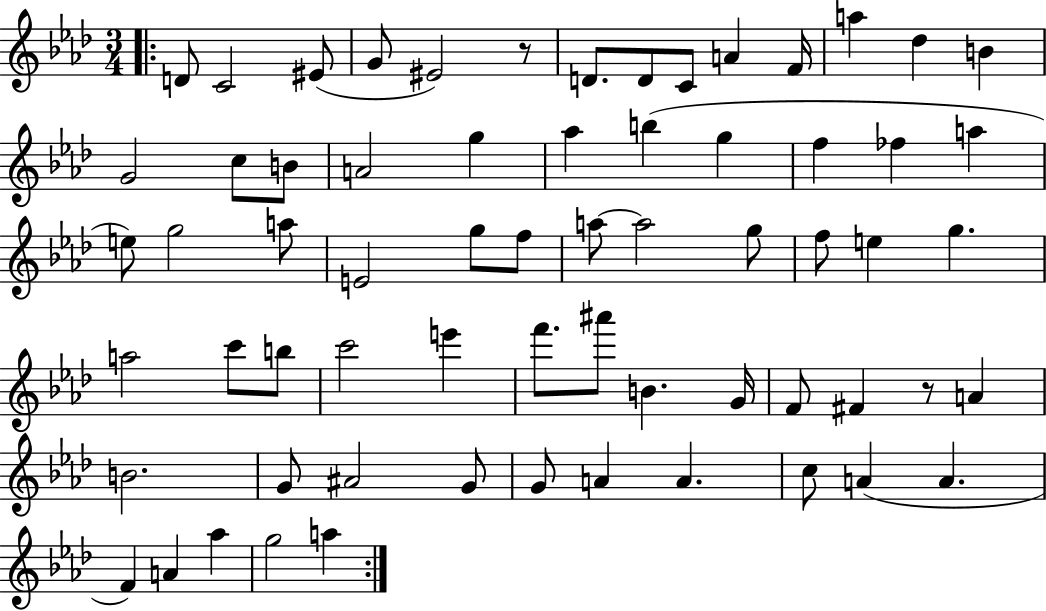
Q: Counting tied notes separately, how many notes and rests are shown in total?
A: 65